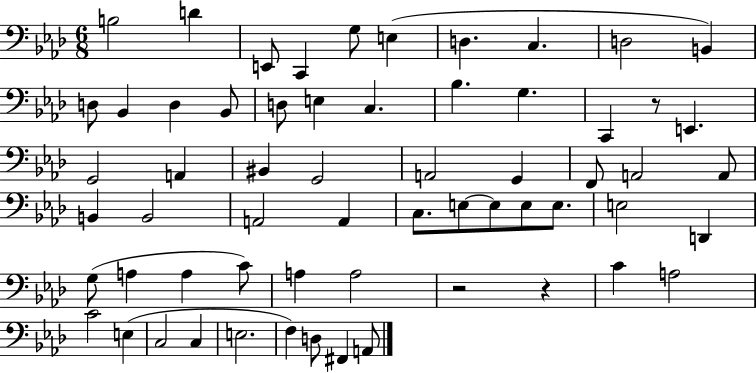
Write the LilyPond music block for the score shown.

{
  \clef bass
  \numericTimeSignature
  \time 6/8
  \key aes \major
  b2 d'4 | e,8 c,4 g8 e4( | d4. c4. | d2 b,4) | \break d8 bes,4 d4 bes,8 | d8 e4 c4. | bes4. g4. | c,4 r8 e,4. | \break g,2 a,4 | bis,4 g,2 | a,2 g,4 | f,8 a,2 a,8 | \break b,4 b,2 | a,2 a,4 | c8. e8~ e8 e8 e8. | e2 d,4 | \break g8( a4 a4 c'8) | a4 a2 | r2 r4 | c'4 a2 | \break c'2 e4( | c2 c4 | e2. | f4) d8 fis,4 a,8 | \break \bar "|."
}